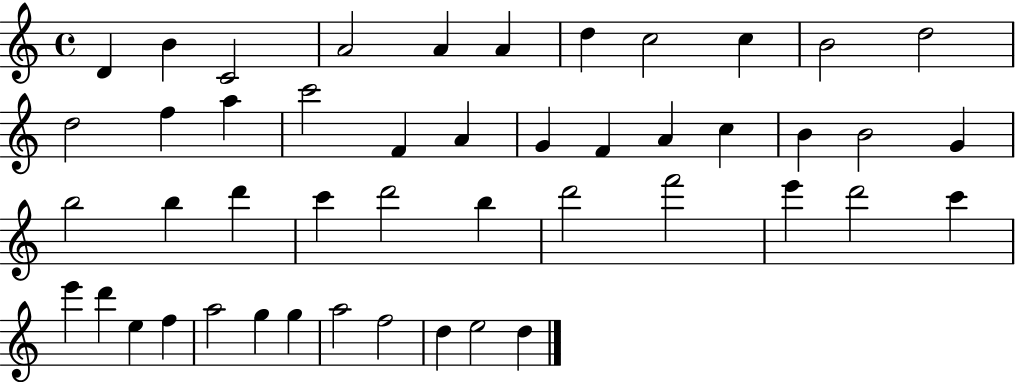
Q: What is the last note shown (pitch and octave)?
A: D5